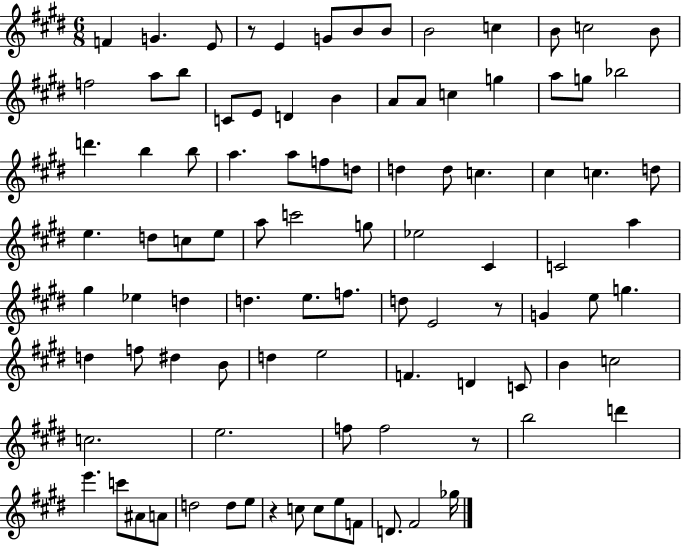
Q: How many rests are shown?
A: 4